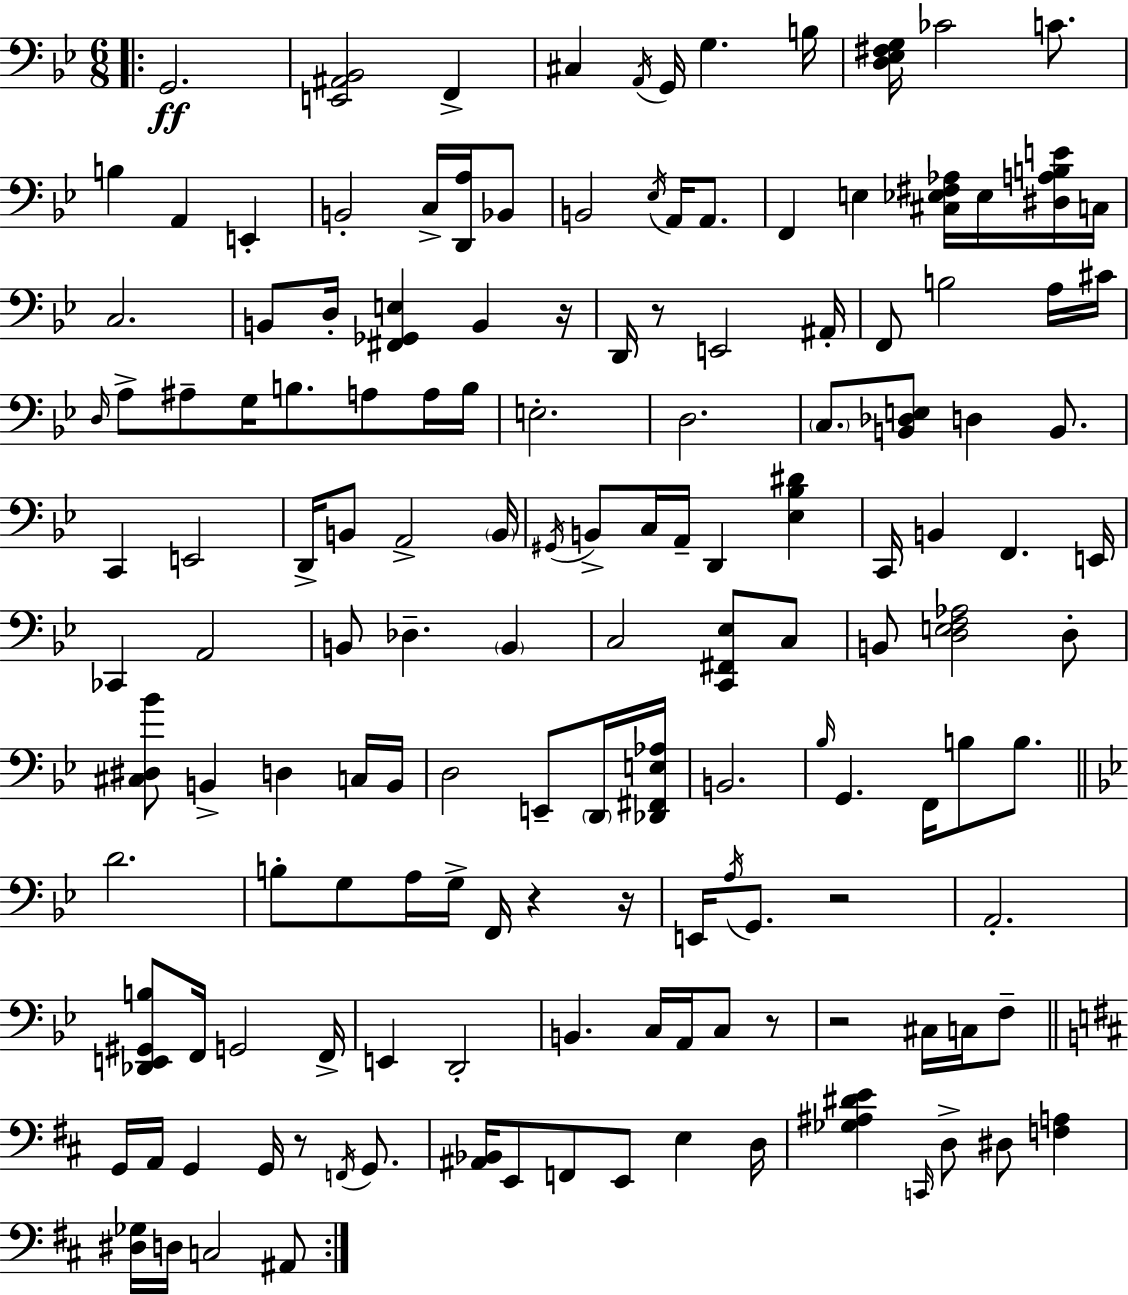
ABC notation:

X:1
T:
M:6/8
L:1/8
K:Bb clef=bass
|: !ff!G,,6 | [=E,,^A,,B,,]4 !accent!F,,2 | ^C,2 {/A,,/2} G,,/2 G,3 =B,/2 | [D,E,^F,G,]/2 _C4 =C3/2 |
=B,2 A,,2 .=E,,2 | .=B,,4 !accent!C,/2 [D,,A,]/2 _B,, | =B,,4 {/E,/2} A,,/2 A,,3/2 | F,,2 =E,2 [^C,_E,^F,_A,]/2 _E,/2 [^D,=A,=B,=E]/2 =C,/2 |
C,6 | =B,, .D,/2 [^F,,_G,,=E,]2 =B,,2 z/2 | D,,/2 z =E,,4 .^A,,/2 | F,, =B,4 A,/2 ^C/2 |
{D,/2} !accent!A, !tenuto!^A, G,/2 =B,3/2 =A, =A,/2 =B,/2 | .=E,6 | D,6 | C,3/2 [=B,,_D,=E,] =D,2 =B,,3/2 |
C,,2 =E,,4 | !accent!D,,/2 =B,, !accent!A,,4 =B,,/2 | {/^G,,/2} !accent!=B,, C,/2 !tenuto!A,,/2 D,,2 [E,_B,^D]2 | C,,/2 =B,,2 F,,3 =E,,/2 |
_C,,2 A,,4 | =B,, !tenuto!_D,3 =B,,2 | C,4 [C,,^F,,E,] C, | =B,, [D,=E,F,_A,]4 .D, |
[^C,^D,B] !accent!=B,,2 =D,2 =C,/2 =B,,/2 | D,4 !tenuto!=E,, D,,/2 [_D,,^F,,=E,_A,]/2 | =B,,6 | {B,/2} G,,3 F,,/2 =B, =B,3/2 ||
K:Bb clef=bass
D6 | .=B, G, A,/2 !accent!G,/2 F,,/2 z2 z/2 | =E,,/2 {/A,/2} G,,3/2 z4 | .A,,6 |
[_D,,=E,,^G,,=B,] F,,/2 =G,,4 !accent!F,,/2 | =E,,2 .D,,4 | =B,,3 C,/2 A,,/2 C, z | z4 ^C,/2 =C,/2 !tenuto!F, ||
K:D clef=bass
G,,/2 A,,/2 G,,2 G,,/2 z {/=F,,/2} G,,3/2 | [^A,,_B,,]/2 E,, =F,, E,, E,2 D,/2 | [_G,^A,^DE]2 {=C,,/2} !accent!=D, ^D, [=F,=A,]2 | [^D,_G,]/2 =D,/2 =C,4 ^A,, :|